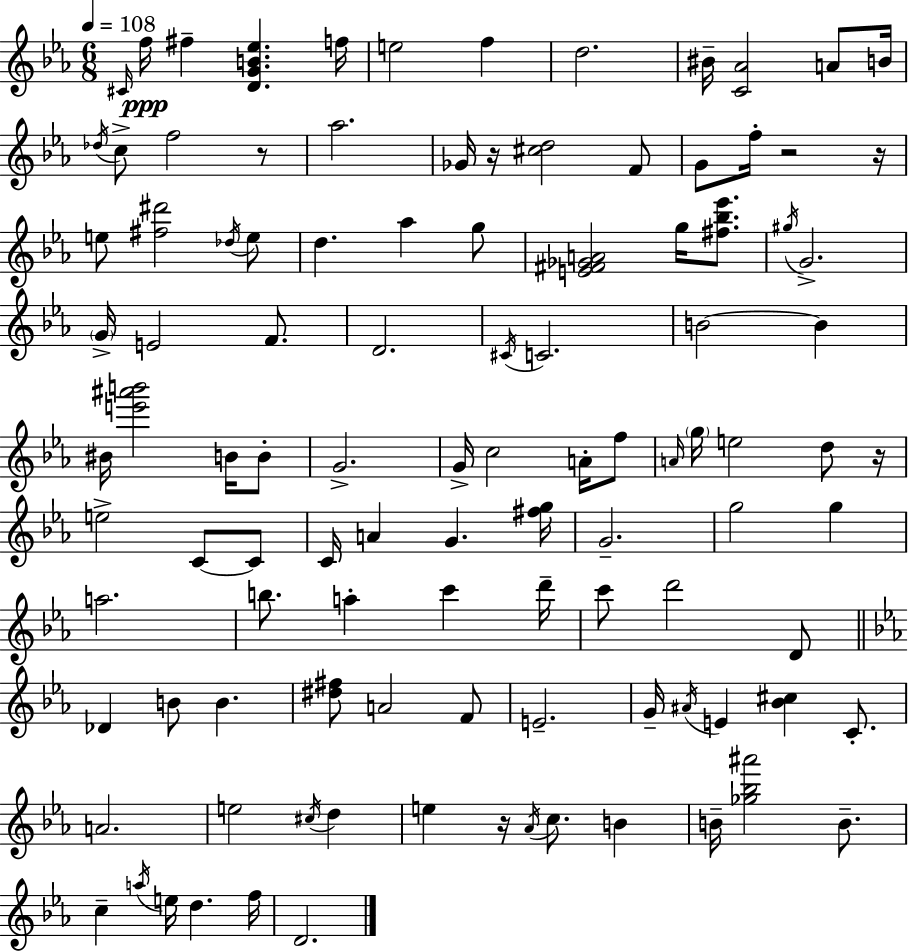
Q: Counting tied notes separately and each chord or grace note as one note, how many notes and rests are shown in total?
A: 107